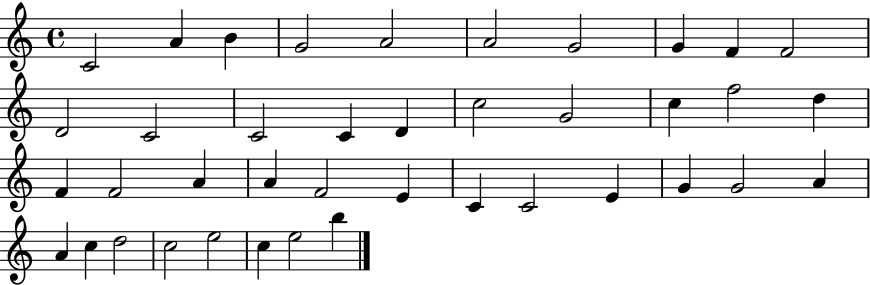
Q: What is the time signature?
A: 4/4